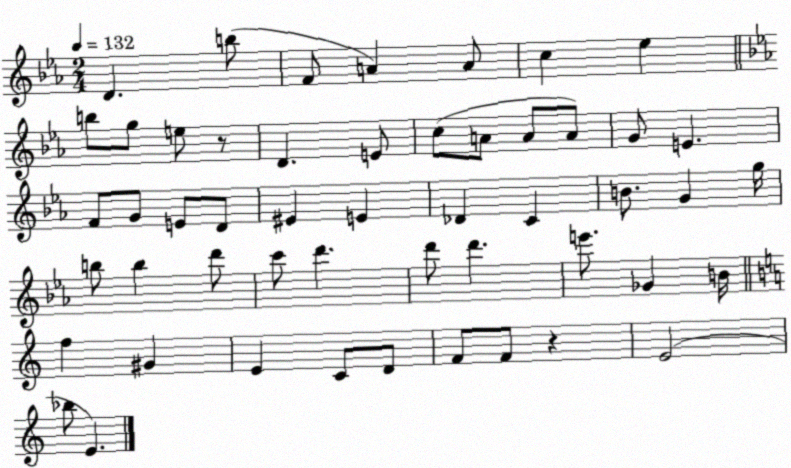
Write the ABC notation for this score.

X:1
T:
M:2/4
L:1/8
Q:1/4=132
K:Eb
D3 (=b | F =A2) =A | c2 e2 ||
K:Eb
=b g =e z | D3 =E | (c =A =A =A) | G =E3 |
F G =E D | ^E2 =E2 | _D2 C2 | =B3/2 G2 g/2 |
=b =b2 d' | c' d'3 | d' d'3 | =e'3/2 _G2 =B/2 ||
K:Am
f2 ^G2 | E2 C D | F F z2 | (E4 |
_b E3) |]